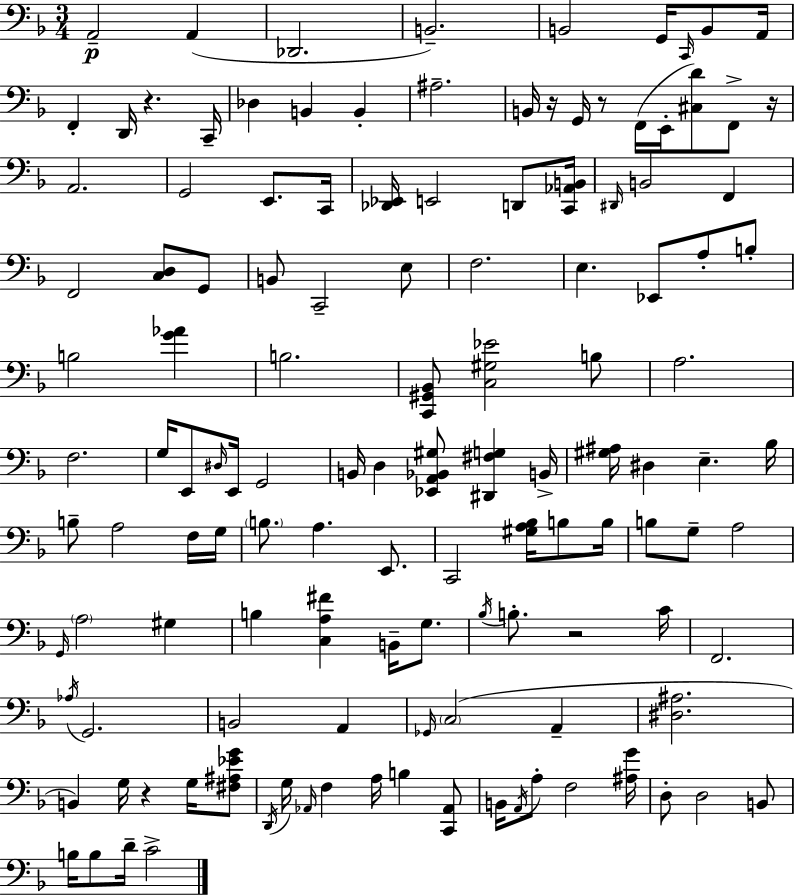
X:1
T:
M:3/4
L:1/8
K:F clef=bass
!p!!tenuto!A,,4 (A,,2 | _D,,6 | !tenuto!=B,,6) | =B,,4 G,,/2 {C,,/2} =B,, A,,/2 |
.F,,2 D,,/2 z3 !tenuto!C,,/2 | _D,2 =B,,2 .=B,,2 | !tenuto!^A,6 | =B,,/2 z/2 G,,/2 z (F,,/2 .E,,/2 [^C,D]) !accent!F,, z/2 |
A,,6 | G,,4 E,,3/2 C,,/2 | [_D,,_E,,]/2 =E,,4 =D,, [C,,_A,,=B,,]/2 | {^D,,/2} =B,,4 F,,2 |
F,,4 [C,D,] G,, | =B,, !tenuto!C,,4 E, | F,6 | E,3 _E,, .A, .=B, |
=B,4 [G_A]2 | =B,6 | [C,,^G,,B,,] [C,^G,_E]4 =B, | A,6 |
F,6 | G,/2 E,, {^D,/2} E,,/2 G,,4 | =B,,/2 D,2 [_E,,A,,_B,,^G,] [^D,,^F,=G,]2 !accent!=B,,/2 | [^G,^A,]/2 ^D,2 !tenuto!E,3 B,/2 |
!tenuto!=B, A,4 F,/2 G,/2 | =B,3/2 A,3 E,,3/2 | C,,4 [^G,A,B,]/2 =B, =B,/2 | =B, !tenuto!G, A,4 |
{G,,/2} A,4 ^G,2 | =B,2 [C,A,^F]2 !tenuto!=B,,/2 G,3/2 | {/B,/2} .=B,3/2 z4 C/2 | F,,6 |
{/_A,/2} G,,6 | =B,,4 A,,2 | {_G,,/2} (C,4 !tenuto!A,,2 | [^D,^A,]6 |
=B,,2) G,/2 z2 G,/2 [^F,^A,_EG] | {/D,,/2} G,/2 {_A,,/2} F,2 =A,/2 =B,2 [C,,_A,,] | =B,,/2 {/A,,/2} .A, F,4 [^A,G]/2 | .D, D,4 =B,, |
=B,/2 =B, !tenuto!D/2 !accent!C4 |]